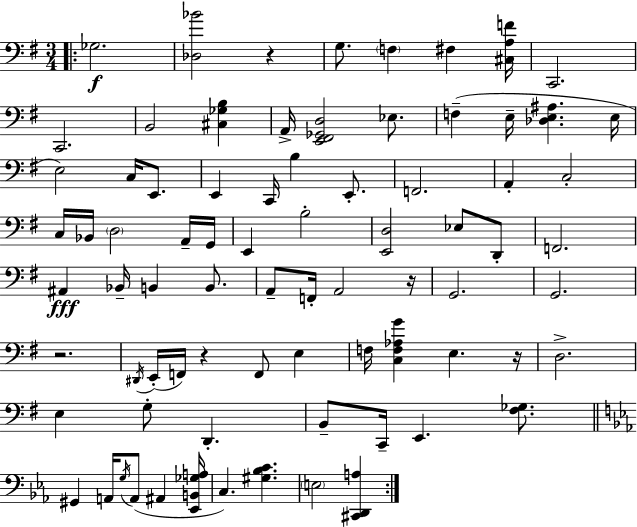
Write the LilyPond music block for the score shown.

{
  \clef bass
  \numericTimeSignature
  \time 3/4
  \key e \minor
  \repeat volta 2 { \bar ".|:" ges2.\f | <des bes'>2 r4 | g8. \parenthesize f4 fis4 <cis a f'>16 | c,2. | \break c,2. | b,2 <cis ges b>4 | a,16-> <e, fis, ges, d>2 ees8. | f4--( e16-- <des e ais>4. e16 | \break e2) c16 e,8. | e,4 c,16 b4 e,8.-. | f,2. | a,4-. c2-. | \break c16 bes,16 \parenthesize d2 a,16-- g,16 | e,4 b2-. | <e, d>2 ees8 d,8-. | f,2. | \break ais,4\fff bes,16-- b,4 b,8. | a,8-- f,16-. a,2 r16 | g,2. | g,2. | \break r2. | \acciaccatura { dis,16 }( e,16-. f,16) r4 f,8 e4 | f16 <c f aes g'>4 e4. r16 | d2.-> | \break e4 g8-. d,4.-. | b,8-- c,16-- e,4. <fis ges>8. | \bar "||" \break \key ees \major gis,4 a,16 \acciaccatura { g16 }( a,8 ais,4 <ees, b, ges a>16 | c4.) <gis bes c'>4. | \parenthesize e2 <cis, d, a>4 | }
}